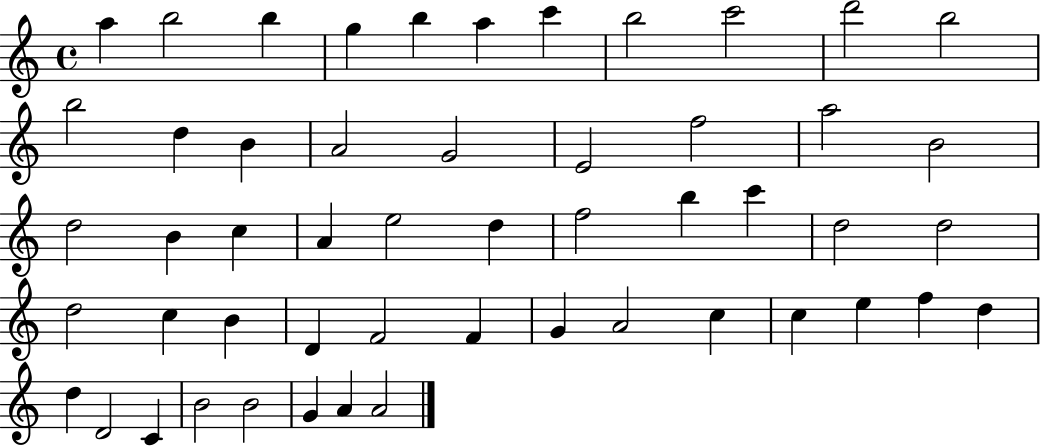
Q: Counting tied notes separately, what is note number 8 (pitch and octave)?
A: B5